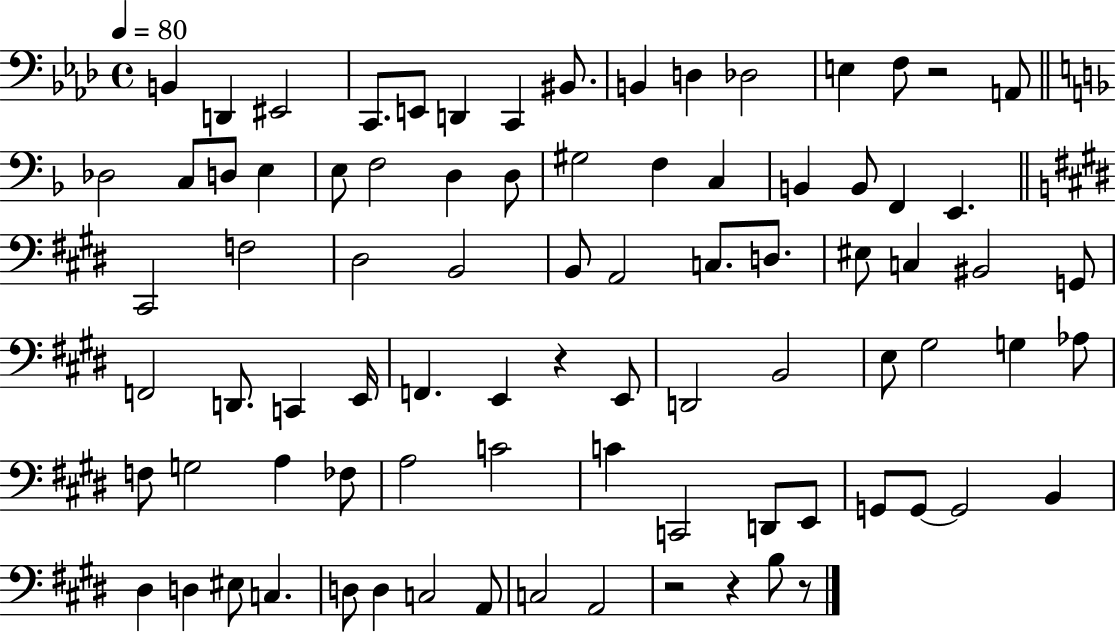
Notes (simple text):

B2/q D2/q E#2/h C2/e. E2/e D2/q C2/q B#2/e. B2/q D3/q Db3/h E3/q F3/e R/h A2/e Db3/h C3/e D3/e E3/q E3/e F3/h D3/q D3/e G#3/h F3/q C3/q B2/q B2/e F2/q E2/q. C#2/h F3/h D#3/h B2/h B2/e A2/h C3/e. D3/e. E#3/e C3/q B#2/h G2/e F2/h D2/e. C2/q E2/s F2/q. E2/q R/q E2/e D2/h B2/h E3/e G#3/h G3/q Ab3/e F3/e G3/h A3/q Fb3/e A3/h C4/h C4/q C2/h D2/e E2/e G2/e G2/e G2/h B2/q D#3/q D3/q E#3/e C3/q. D3/e D3/q C3/h A2/e C3/h A2/h R/h R/q B3/e R/e